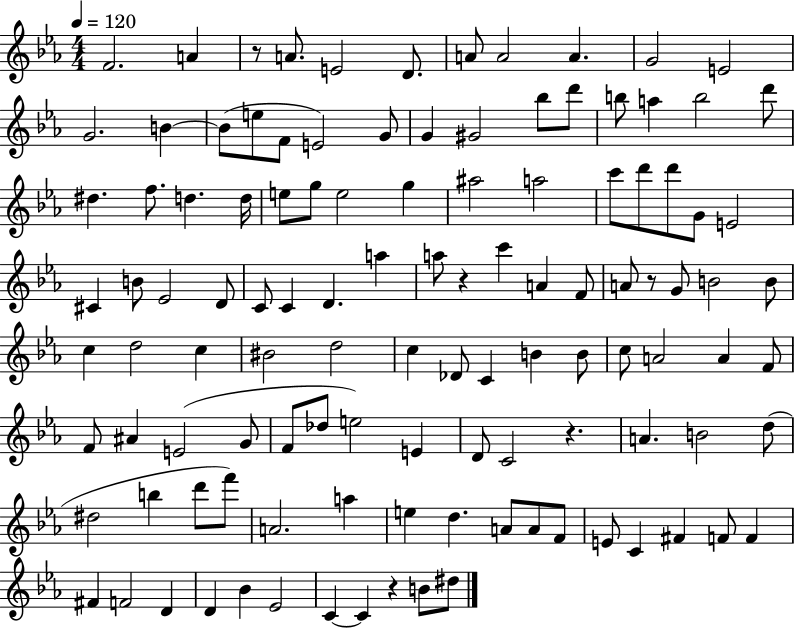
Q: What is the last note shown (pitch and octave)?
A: D#5